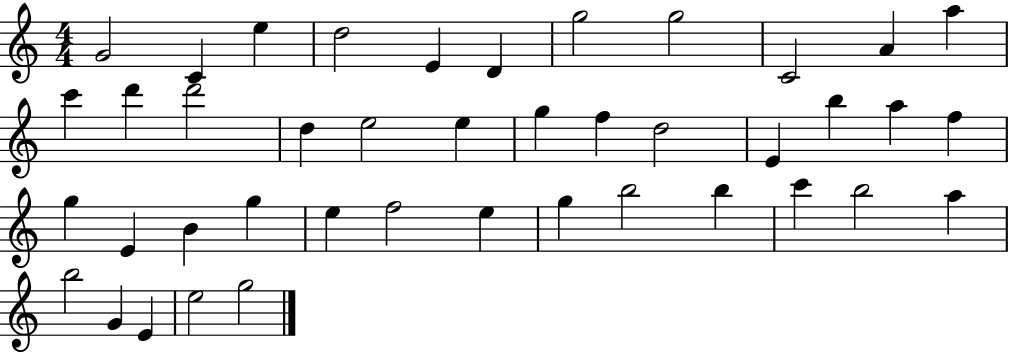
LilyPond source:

{
  \clef treble
  \numericTimeSignature
  \time 4/4
  \key c \major
  g'2 c'4 e''4 | d''2 e'4 d'4 | g''2 g''2 | c'2 a'4 a''4 | \break c'''4 d'''4 d'''2 | d''4 e''2 e''4 | g''4 f''4 d''2 | e'4 b''4 a''4 f''4 | \break g''4 e'4 b'4 g''4 | e''4 f''2 e''4 | g''4 b''2 b''4 | c'''4 b''2 a''4 | \break b''2 g'4 e'4 | e''2 g''2 | \bar "|."
}